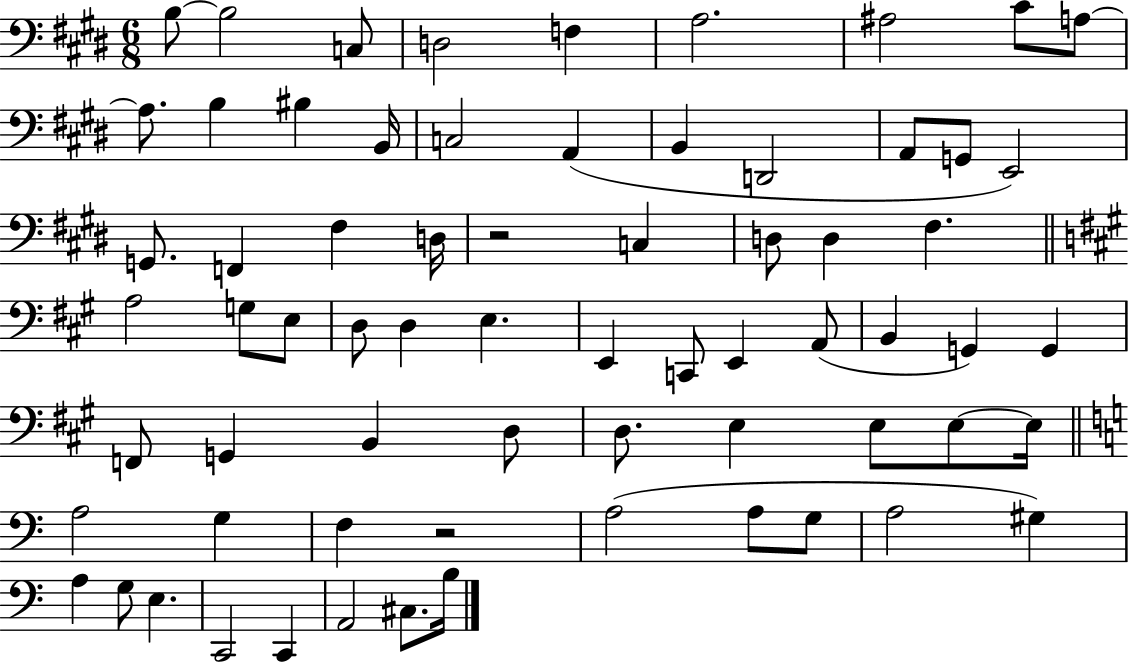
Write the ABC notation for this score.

X:1
T:
M:6/8
L:1/8
K:E clef=bass
B,- B,4 =C, | =D,4 =F,2 | A,6 | ^A,4 C =A,- |
A,3/2 B,2 ^B,2 =B,,/2 | =C,4 (A,,2 | B,,2 =D,,4 | A,, =G,, E,,4) |
=G,,3/2 =F,,2 ^F,2 =D,/2 | z4 =C,2 | =D, =D,2 F,3 ||
K:A clef=bass
A,4 =G, E, | D, D,2 E,3 | E,,2 =C,, E,,2 (A,, | B,,2 =G,,2) =G,,2 |
=F,, =G,,2 B,,2 D, | D,3/2 E,2 E, E,- E,/2 ||
K:C clef=bass
A,4 G,2 | F,2 z4 | (A,4 A, G, | A,4 ^G,2) |
A,2 G, E,3 | C,,4 C,,2 | A,,4 ^C,3/2 B,/2 |]